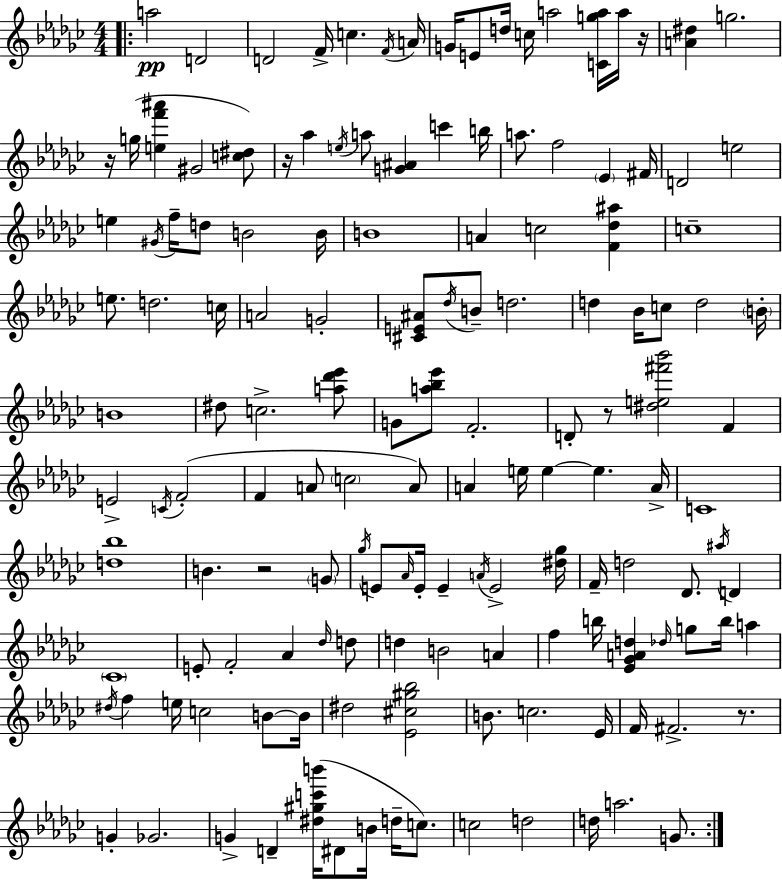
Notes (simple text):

A5/h D4/h D4/h F4/s C5/q. {F4/s} A4/s G4/s E4/e D5/s C5/s A5/h [C4,G5,A5]/s A5/s R/s [A4,D#5]/q G5/h. R/s G5/s [E5,F6,A#6]/q G#4/h [C5,D#5]/e R/s Ab5/q {E5/s} A5/e [G4,A#4]/q C6/q B5/s A5/e. F5/h Eb4/q F#4/s D4/h E5/h E5/q {G#4/s} F5/s D5/e B4/h B4/s B4/w A4/q C5/h [F4,Db5,A#5]/q C5/w E5/e. D5/h. C5/s A4/h G4/h [C#4,E4,A#4]/e {Db5/s} B4/e D5/h. D5/q Bb4/s C5/e D5/h B4/s B4/w D#5/e C5/h. [A5,Db6,Eb6]/e G4/e [A5,Bb5,Eb6]/e F4/h. D4/e R/e [D#5,E5,F#6,Bb6]/h F4/q E4/h {C4/s} F4/h F4/q A4/e C5/h A4/e A4/q E5/s E5/q E5/q. A4/s C4/w [D5,Bb5]/w B4/q. R/h G4/e {Gb5/s} E4/e {Ab4/s} E4/s E4/q {A4/s} E4/h [D#5,Gb5]/s F4/s D5/h Db4/e. {A#5/s} D4/q Cb4/w E4/e F4/h Ab4/q {Db5/s} D5/e D5/q B4/h A4/q F5/q B5/s [Eb4,Gb4,A4,D5]/q {Db5/s} G5/e B5/s A5/q {D#5/s} F5/q E5/s C5/h B4/e B4/s D#5/h [Eb4,C#5,G#5,Bb5]/h B4/e. C5/h. Eb4/s F4/s F#4/h. R/e. G4/q Gb4/h. G4/q D4/q [D#5,G#5,C6,B6]/s D#4/e B4/s D5/s C5/e. C5/h D5/h D5/s A5/h. G4/e.